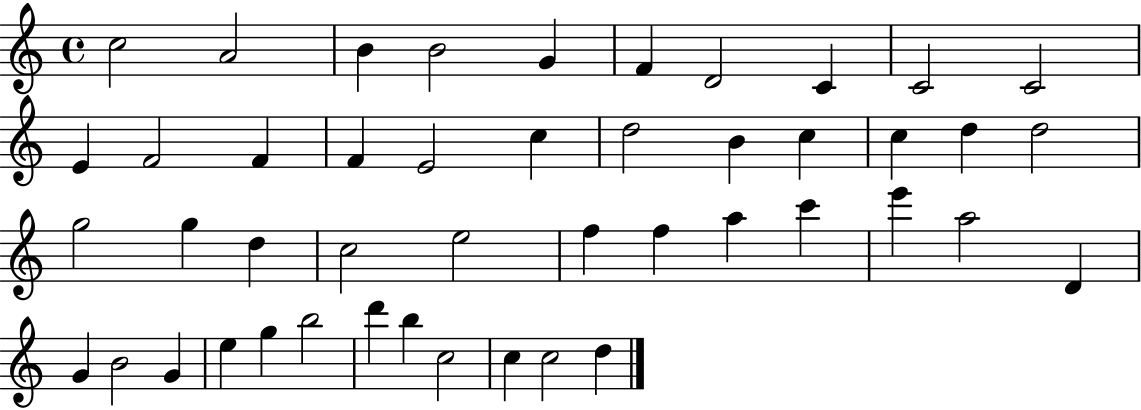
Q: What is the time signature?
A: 4/4